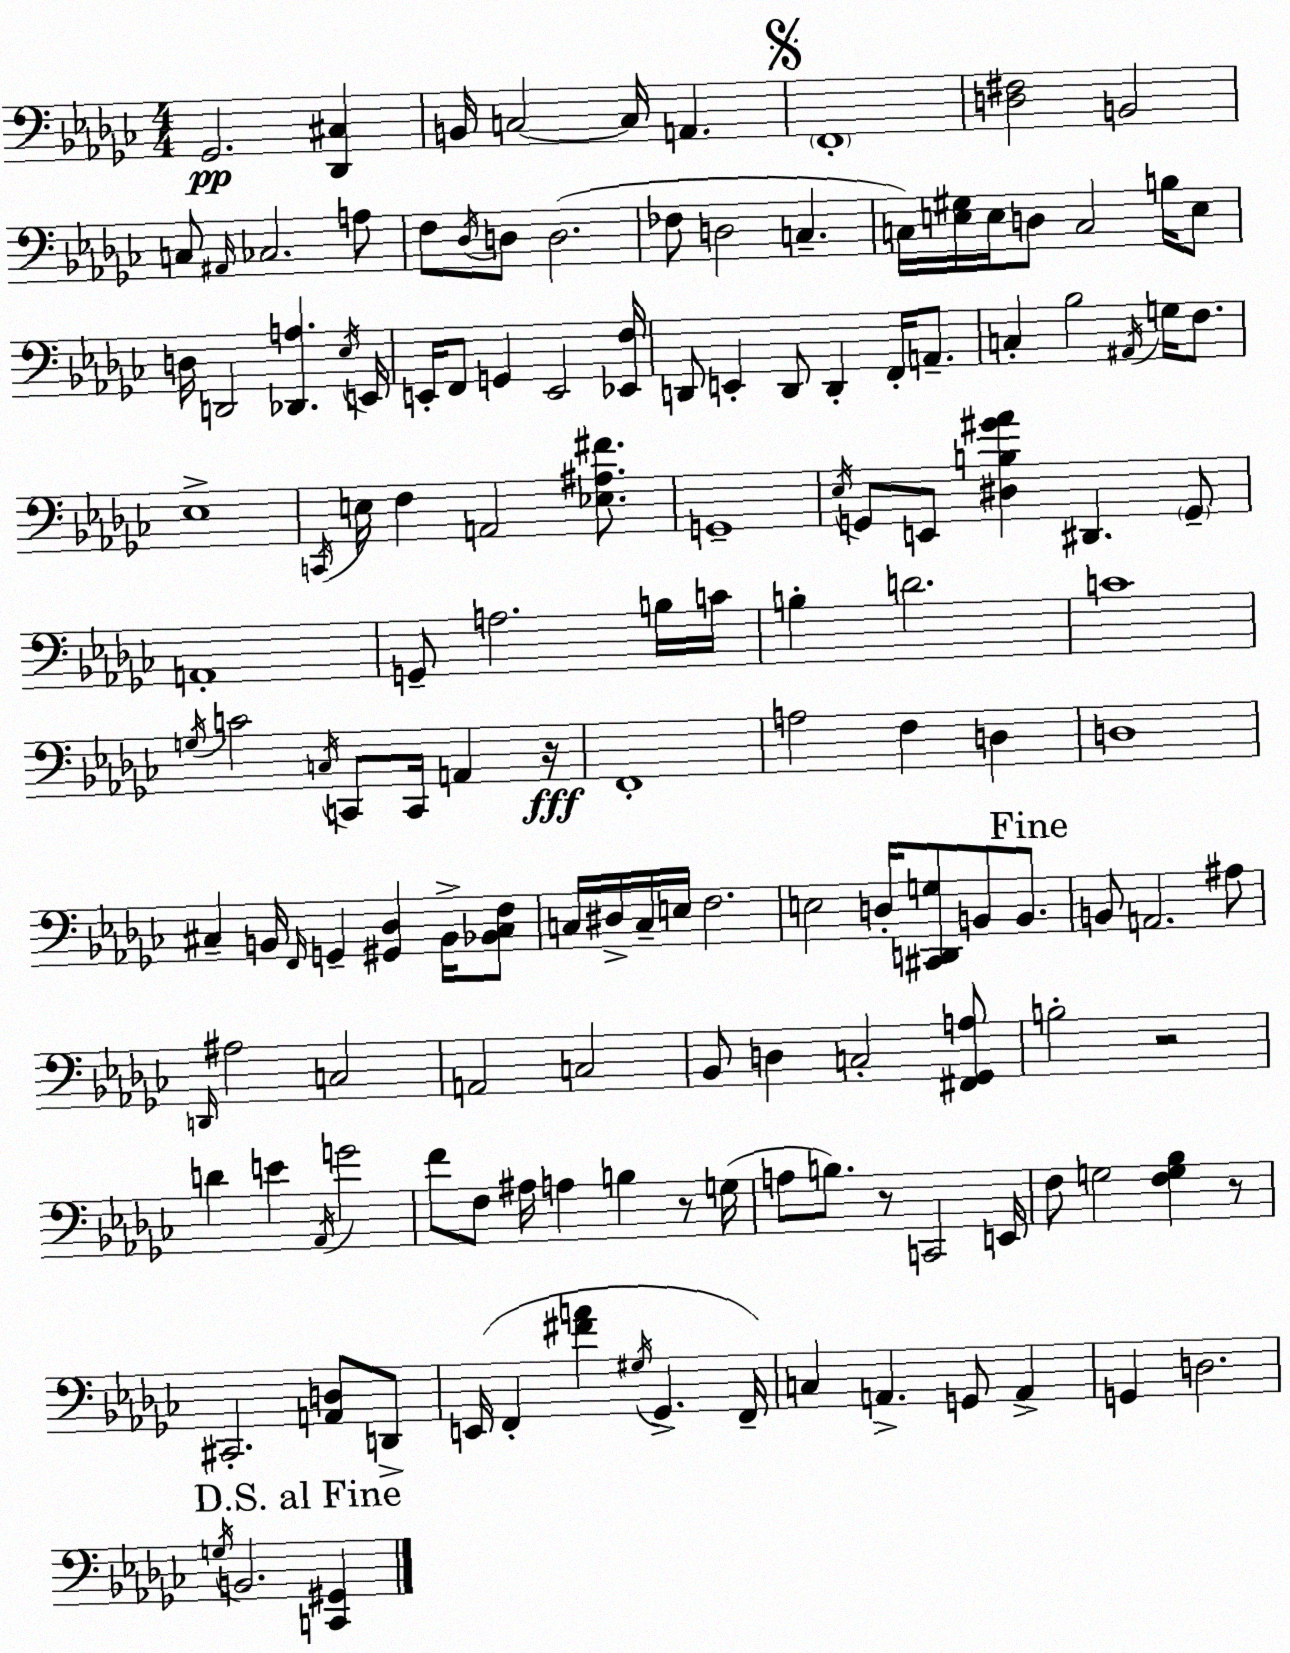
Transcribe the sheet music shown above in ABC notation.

X:1
T:
M:4/4
L:1/8
K:Ebm clef=bass
!pp!G,,6 [D,,^C,]2 | =B,,/2 =C,4- =C,/2 =A,,3 !segno!| .F,,8 | [=D,^F,]4 =B,,4 |
=C, {^A,,/2} _C,6 =A, | F, {/D,/2} =D, (=D,6 | _F, =D,4 !tenuto!=C,3 | =C,/2) [=E,^G,]/2 =E,/2 =D, =C,4 =B,/2 =E, |
=D,/2 =D,,4 [_D,,=A,]3 {/E,/2} =E,,/2 | .=E,,/2 F,, =G,,2 =E,,4 [_E,,F,]/2 | =D,, .=E,,2 =D,, .=D,,2 .F,,/2 !tenuto!=A,,3/2 | .=C,2 B,4 {/^A,,/2} =G,/2 F,3/2 |
!accent!E,8 | {/=C,,/2} =E,/2 F,2 =A,,4 [_E,^A,^F]3/2 | !tenuto!=G,,8 | {/E,/2} =G,, =E,, [^D,=B,^GA]2 ^D,,3 !tenuto!=G,, |
.=A,,8 | !tenuto!=G,, =A,6 =B,/2 =C/2 | .=B,2 =D6 | =C8 |
{/=G,/2} =C4 {/=C,/2} =C,, =C,,/2 =A,,2 !fff!z/2 | .F,,8 | =A,4 F,2 =D,2 | =D,8 |
!tenuto!^C,2 =B,,/2 {F,,/2} !tenuto!=G,,2 [^G,,D,]2 !accent!=B,,/2 [_B,,^C,F,] | =C,/2 !accent!^D,/2 !tenuto!=C,/2 =E,/2 F,6 | =E,4 .=D,/2 [^C,,=D,,=G,] =B,, =B,,3/2 "^Fine"| =B,, =A,,6 ^A, |
{=D,,/2} ^A,4 =C,4 | =A,,4 =C,4 | B,, =D,2 .=C,4 [^F,,G,,=A,] | .=B,4 z4 |
=D2 =E2 {/A,,/2} =G4 | F F, ^A,/2 =A,2 =B,2 z (=G,/2 | =A, =B,3/2) z =C,,4 =E,,/2 | F, =G,4 [F,=G,B,]2 z |
.^C,,6 [=A,,=D,] !accent!=D,, | (=E,,/2 .F,,2 [^F=A]2 {/^G,/2} !accent!_G,,3 !tenuto!=F,,/2) | =C,2 !accent!=A,,3 =G,, !accent!=A,,2 | =G,,2 =D,6 |
{/=G,/2} =B,,6 [=C,,^G,,]2 "^D.S. al Fine"|]